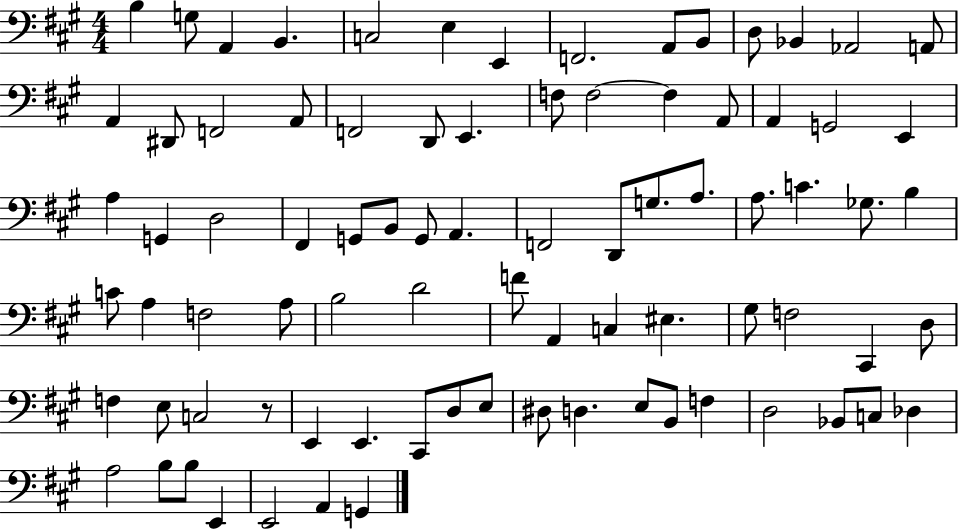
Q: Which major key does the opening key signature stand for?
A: A major